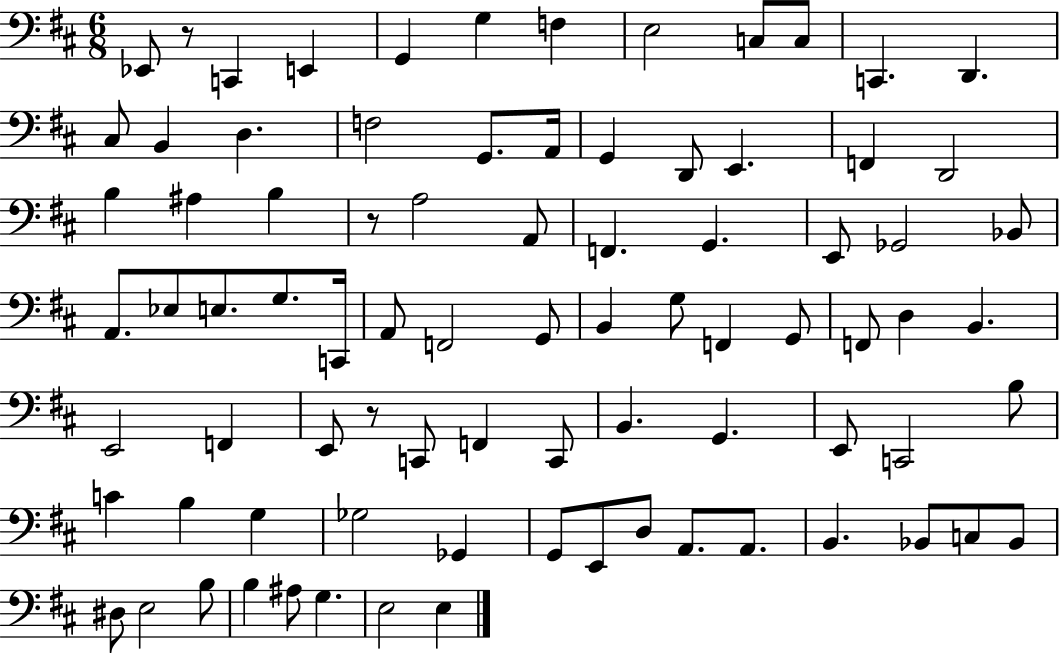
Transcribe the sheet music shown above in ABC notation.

X:1
T:
M:6/8
L:1/8
K:D clef=bass
_E,, z =C,,2 =E,,2 | G,,2 G,2 =F,2 | E,4 =C, =C, | =C,,3 D,,3 |
C, B,,2 D,3 | =F,4 G,,3/2 A,,/2 | G,,2 D,, E,,3 | =F,,2 D,,4 |
B,2 ^A,2 B,2 | z A,4 A,, | =F,,3 G,,3 | E,, _G,,4 _B,, |
A,,3/2 _E, =E,3/2 G,3/2 =C,,/2 | A,, =F,,4 G,, | B,,2 G, =F,,2 G,, | =F,, D,2 B,,3 |
E,,4 =F,,2 | E,, z =C,, =F,,2 =C,, | B,,3 G,,3 | E,, =C,,4 B, |
=C2 B,2 G,2 | _G,4 _G,,2 | G,, E,, D, A,,3/2 A,,3/2 | B,,3 _B,, =C, _B,, |
^D, E,4 B, | B,2 ^A, G,3 | E,4 E,2 |]